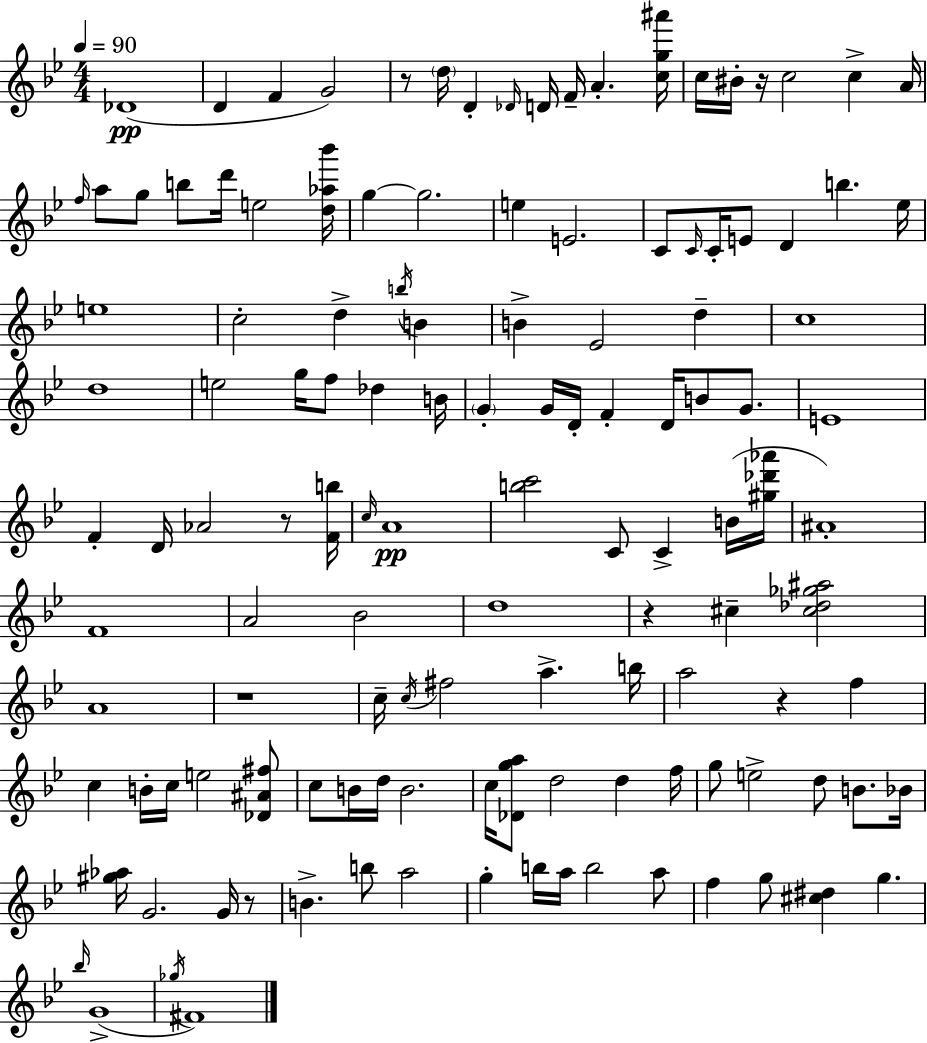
Db4/w D4/q F4/q G4/h R/e D5/s D4/q {Db4/s} D4/s F4/s A4/q. [C5,G5,A#6]/s C5/s B#4/s R/s C5/h C5/q A4/s {F5/s} A5/e G5/e B5/e D6/s E5/h [D5,Ab5,Bb6]/s G5/q G5/h. E5/q E4/h. C4/e {C4/s} C4/s E4/e D4/q B5/q. Eb5/s E5/w C5/h D5/q {B5/s} B4/q B4/q Eb4/h D5/q C5/w D5/w E5/h G5/s F5/e Db5/q B4/s G4/q G4/s D4/s F4/q D4/s B4/e G4/e. E4/w F4/q D4/s Ab4/h R/e [F4,B5]/s {C5/s} A4/w [B5,C6]/h C4/e C4/q B4/s [G#5,Db6,Ab6]/s A#4/w F4/w A4/h Bb4/h D5/w R/q C#5/q [C#5,Db5,Gb5,A#5]/h A4/w R/w C5/s {C5/s} F#5/h A5/q. B5/s A5/h R/q F5/q C5/q B4/s C5/s E5/h [Db4,A#4,F#5]/e C5/e B4/s D5/s B4/h. C5/s [Db4,G5,A5]/e D5/h D5/q F5/s G5/e E5/h D5/e B4/e. Bb4/s [G#5,Ab5]/s G4/h. G4/s R/e B4/q. B5/e A5/h G5/q B5/s A5/s B5/h A5/e F5/q G5/e [C#5,D#5]/q G5/q. {Bb5/s} G4/w {Gb5/s} F#4/w